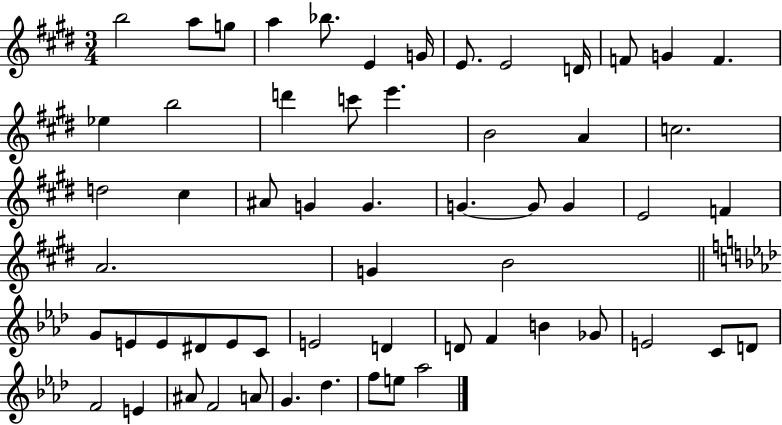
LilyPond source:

{
  \clef treble
  \numericTimeSignature
  \time 3/4
  \key e \major
  b''2 a''8 g''8 | a''4 bes''8. e'4 g'16 | e'8. e'2 d'16 | f'8 g'4 f'4. | \break ees''4 b''2 | d'''4 c'''8 e'''4. | b'2 a'4 | c''2. | \break d''2 cis''4 | ais'8 g'4 g'4. | g'4.~ g'8 g'4 | e'2 f'4 | \break a'2. | g'4 b'2 | \bar "||" \break \key aes \major g'8 e'8 e'8 dis'8 e'8 c'8 | e'2 d'4 | d'8 f'4 b'4 ges'8 | e'2 c'8 d'8 | \break f'2 e'4 | ais'8 f'2 a'8 | g'4. des''4. | f''8 e''8 aes''2 | \break \bar "|."
}